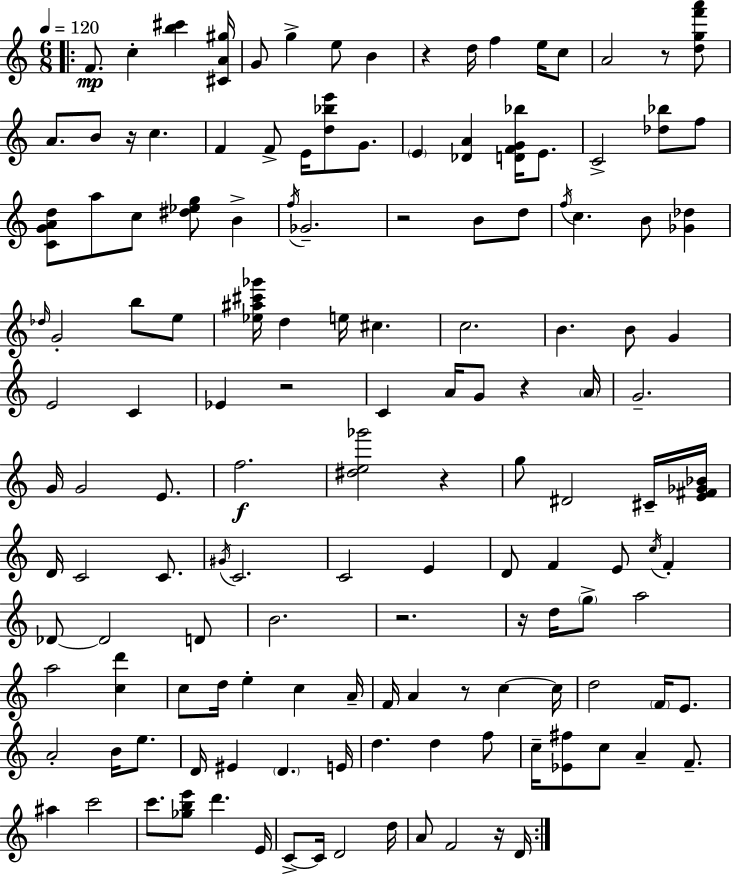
X:1
T:
M:6/8
L:1/8
Q:1/4=120
K:Am
|: !mp!F3/2 .c2 [b^c']2 [^CA^g]/2 | G !accent!g2 e B2 | z2 d/2 f2 e/2 c | A4 z [dgf'a'] |
A3/2 B z/2 c3 | F2 !accent!F E/2 [d_be'] G3/2 | E2 [_DA]2 [=DFG_b]/2 E3/2 | !accent!C4 [_d_b] f |
[CGAd] a c [^d_eg] !accent!B2 | {/f/2} !tenuto!_G6 | z4 B d | {/f/2} c3 B [_G_d]2 |
{_d/2} .G4 b e | [_e^a^c'_g']/2 d2 =e/2 ^c3 | c6 | B3 B G2 |
E4 C2 | _E2 z4 | C2 A/2 G z2 A/2 | !tenuto!G6 |
G/2 G4 E3/2 | !f!f6 | [^de_g']4 z2 | g ^D4 !tenuto!^C/2 [E^F_G_B]/2 |
D/2 C4 C3/2 | {/^G/2} C6 | C4 E2 | D F2 E {/c/2} .F2 |
_D- _D4 =D | B6 | z6 | z/2 d/2 !accent!g a4 |
a4 [cd']2 | c d/2 .e2 c2 !tenuto!A/2 | F/2 A2 z c2- c/2 | d4 F/2 E3/2 |
.A4 B/2 e3/2 | D/2 ^E2 D3 =E/2 | d3 d2 f | !tenuto!c/2 [_E^f] c !tenuto!A2 !tenuto!=F3/2 |
^a2 c'4 | c'3/2 [_gbe'] d'3 E/2 | !accent!C- C/2 D4 d/2 | A F4 z/2 D/2 :|